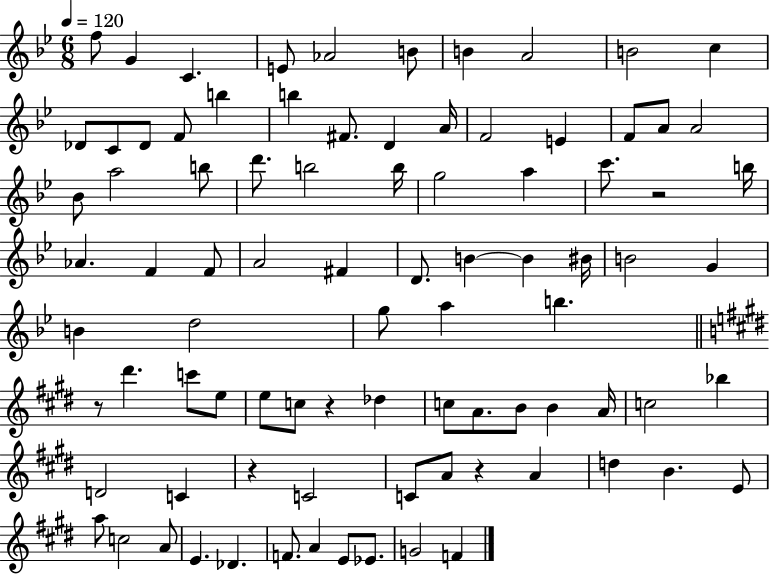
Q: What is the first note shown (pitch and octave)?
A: F5